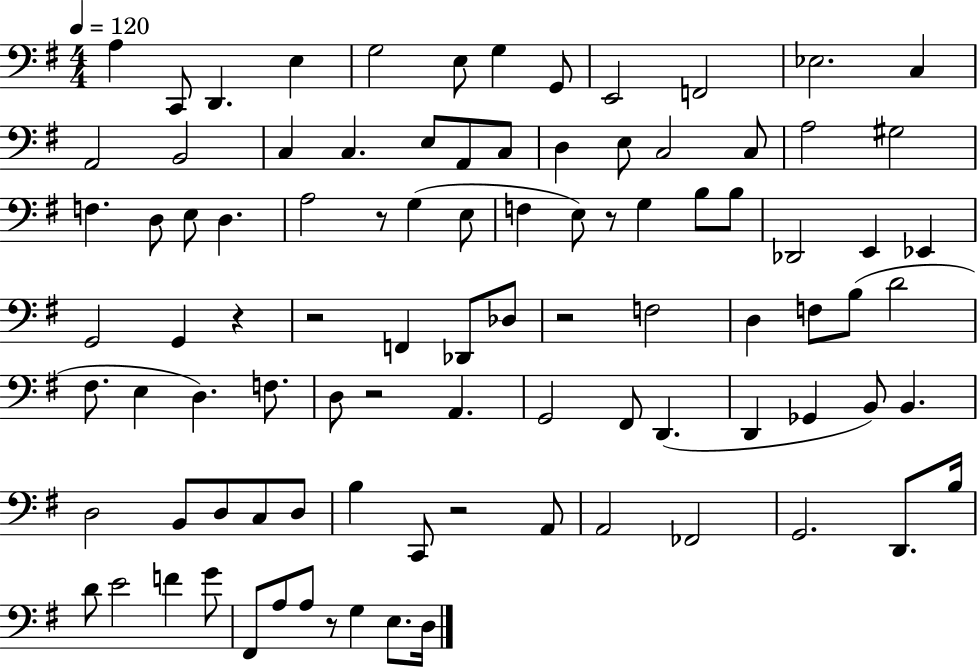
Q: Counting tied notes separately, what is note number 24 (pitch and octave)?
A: A3